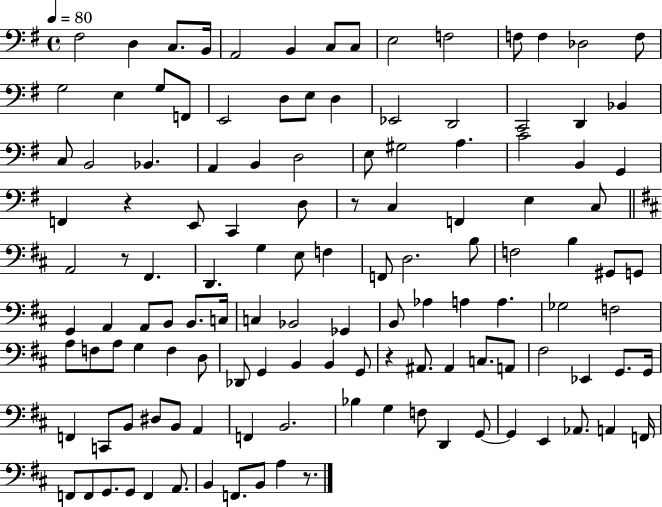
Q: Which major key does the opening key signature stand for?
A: G major